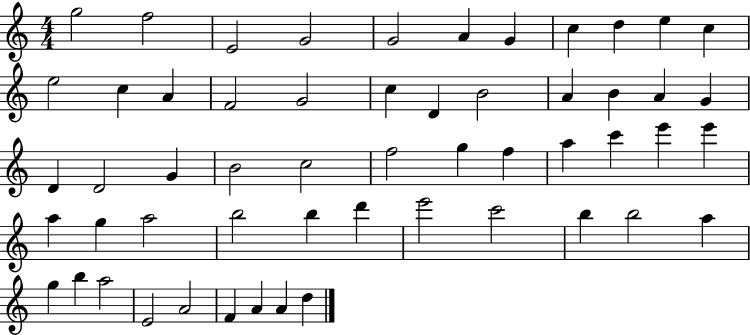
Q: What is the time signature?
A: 4/4